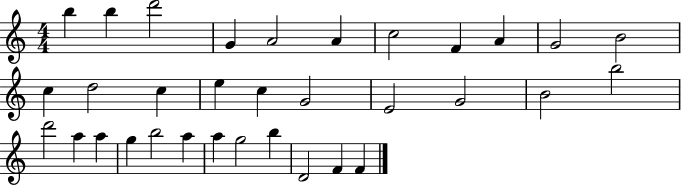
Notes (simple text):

B5/q B5/q D6/h G4/q A4/h A4/q C5/h F4/q A4/q G4/h B4/h C5/q D5/h C5/q E5/q C5/q G4/h E4/h G4/h B4/h B5/h D6/h A5/q A5/q G5/q B5/h A5/q A5/q G5/h B5/q D4/h F4/q F4/q